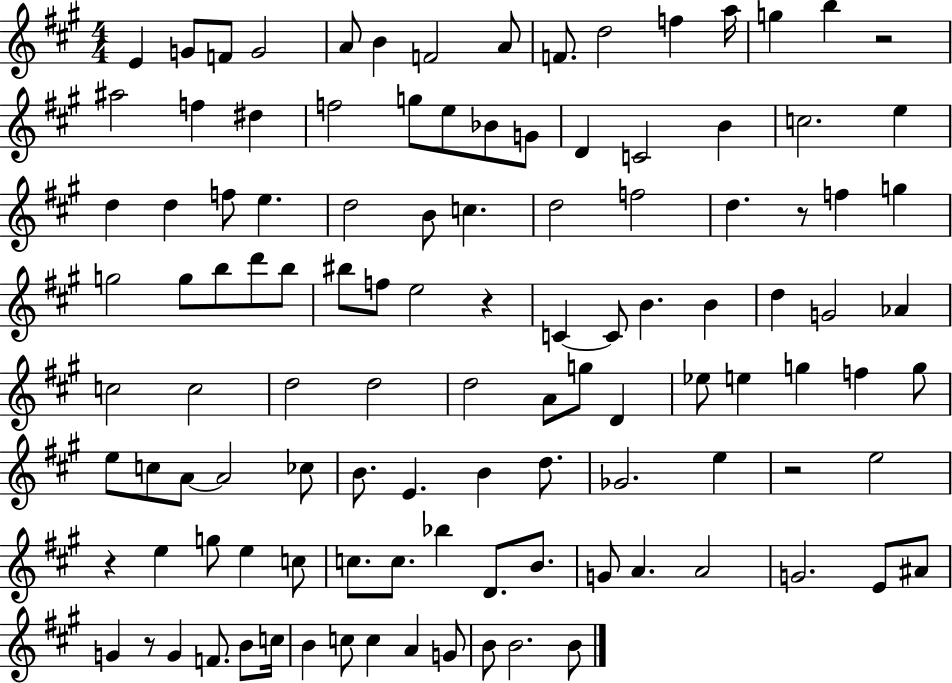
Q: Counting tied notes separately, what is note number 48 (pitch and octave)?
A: C4